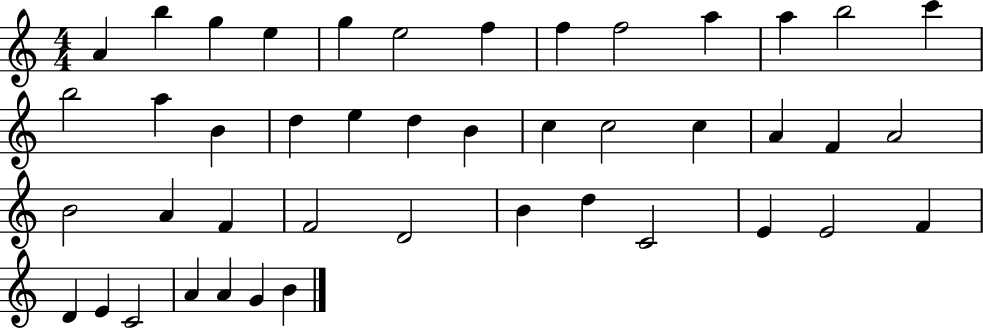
{
  \clef treble
  \numericTimeSignature
  \time 4/4
  \key c \major
  a'4 b''4 g''4 e''4 | g''4 e''2 f''4 | f''4 f''2 a''4 | a''4 b''2 c'''4 | \break b''2 a''4 b'4 | d''4 e''4 d''4 b'4 | c''4 c''2 c''4 | a'4 f'4 a'2 | \break b'2 a'4 f'4 | f'2 d'2 | b'4 d''4 c'2 | e'4 e'2 f'4 | \break d'4 e'4 c'2 | a'4 a'4 g'4 b'4 | \bar "|."
}